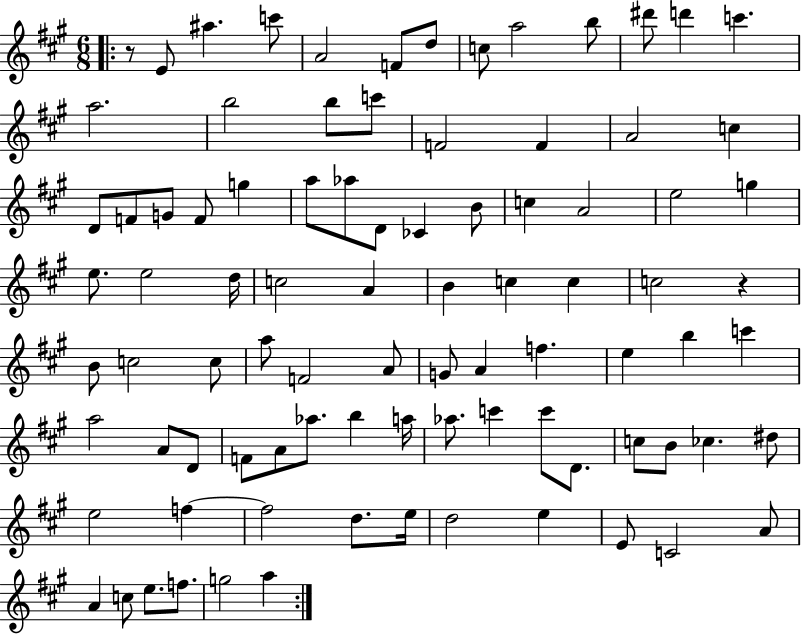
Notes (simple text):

R/e E4/e A#5/q. C6/e A4/h F4/e D5/e C5/e A5/h B5/e D#6/e D6/q C6/q. A5/h. B5/h B5/e C6/e F4/h F4/q A4/h C5/q D4/e F4/e G4/e F4/e G5/q A5/e Ab5/e D4/e Cb4/q B4/e C5/q A4/h E5/h G5/q E5/e. E5/h D5/s C5/h A4/q B4/q C5/q C5/q C5/h R/q B4/e C5/h C5/e A5/e F4/h A4/e G4/e A4/q F5/q. E5/q B5/q C6/q A5/h A4/e D4/e F4/e A4/e Ab5/e. B5/q A5/s Ab5/e. C6/q C6/e D4/e. C5/e B4/e Cb5/q. D#5/e E5/h F5/q F5/h D5/e. E5/s D5/h E5/q E4/e C4/h A4/e A4/q C5/e E5/e. F5/e. G5/h A5/q